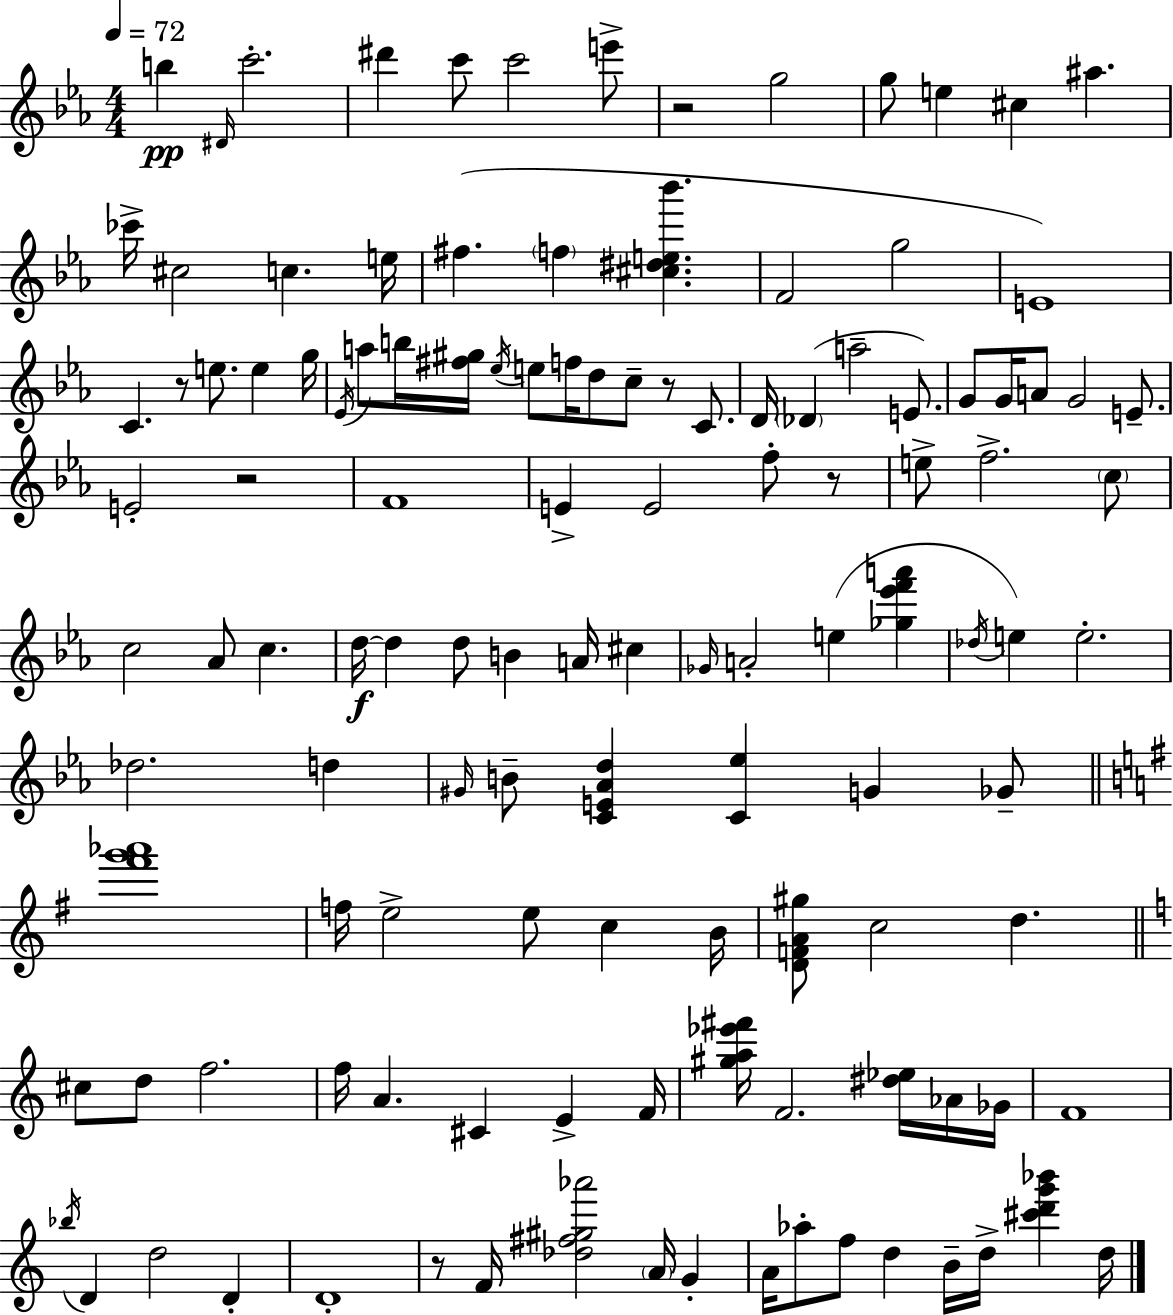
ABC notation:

X:1
T:
M:4/4
L:1/8
Q:1/4=72
K:Eb
!pp!=b2 {^D/2} .c'6 | ^d'2 c' c'4 !accent!=e' | z4 g4 | g =e2 ^c2 ^a3 |
!accent!_c'/2 ^c4 =c3 =e/2 | (^f3 =f2 [^c^d=eb']3 | F4 g4 | =E8) |
C3 z =e3/2 =e2 g/2 | {/E/2} =a =b/2 [^f^g]/2 {/e/2} =e =f/2 d !tenuto!c z C3/2 | D/2 (_D2 !tenuto!=a4 =E3/2) | G G/2 =A G4 !tenuto!=E3/2 |
.=E4 z4 | F8 | !accent!=E2 =E4 .f z | !accent!=e !accent!f6 c |
c4 A c3 | !f!d/2- d2 d =B2 =A/2 ^c2 | {_G/2} .=A4 (=e2 [_g_e'f'=a']2 | {/_d/2} =e2) .=e6 |
_d6 =d2 | {^G/2} !tenuto!=B [C=EAd]2 [C_e]2 =G2 !tenuto!_G ||
K:G
[f'g'_a']8 | =f/2 !accent!e4 e c2 B/2 | [D=FA^g] c4 d3 ||
K:Am
^c d f6 | f/2 A3 ^C2 !accent!E2 F/2 | [^ga_e'^f']/2 =F6 [^d_e]/2 _A/2 _G/2 | F8 |
{/_b/2} D2 d4 .D2 | .D8 | z F/2 [_d^f^g_a']4 =A/2 .=G2 | A/2 ._a f d2 !tenuto!B/2 !accent!d/2 [^c'd'g'_b']2 d/2 |]